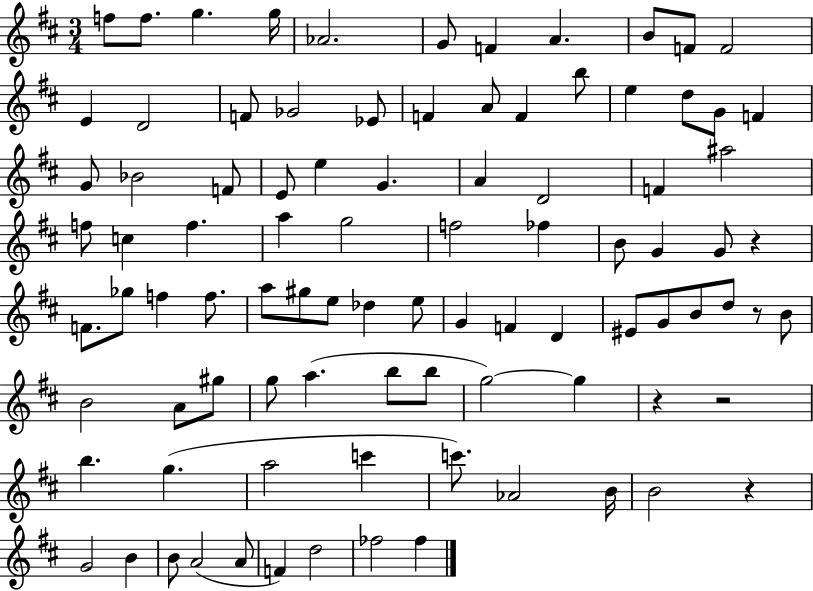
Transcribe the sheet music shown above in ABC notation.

X:1
T:
M:3/4
L:1/8
K:D
=f =f3/2 g3 g/2 | _A6 | G =F2 A3 | B =F =F4 |
E2 D4 | =F _G4 _E | =F2 A =F2 b | e2 d G =F2 |
G _B4 =F | E e2 G3 | A2 D4 | =F2 ^a4 |
=f =c2 =f3 | a2 g4 | =f4 _f2 | B G2 G z2 |
=F3/2 _g =f2 =f3/2 | a ^g e _d2 e | G2 =F2 D2 | ^E G B d z B |
B4 A ^g | g (a3 b b | g4-) g2 | z2 z4 |
b3 (g3 | a4 =c'2 | =c'3/2) _A4 B/2 | B4 z2 |
G4 B2 | B (A4 A | =F2) d4 | _f4 _f2 |]